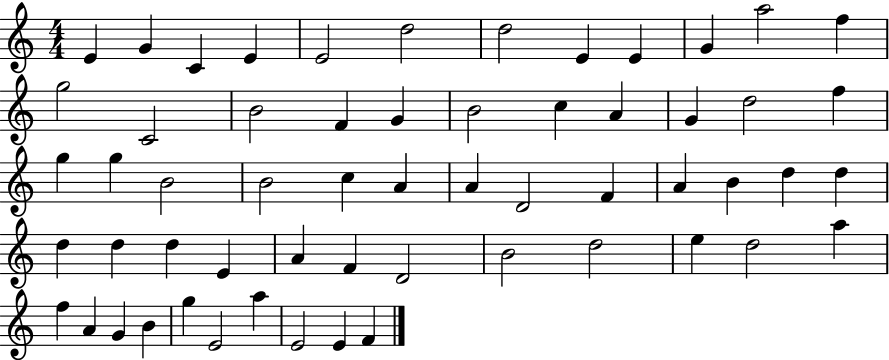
E4/q G4/q C4/q E4/q E4/h D5/h D5/h E4/q E4/q G4/q A5/h F5/q G5/h C4/h B4/h F4/q G4/q B4/h C5/q A4/q G4/q D5/h F5/q G5/q G5/q B4/h B4/h C5/q A4/q A4/q D4/h F4/q A4/q B4/q D5/q D5/q D5/q D5/q D5/q E4/q A4/q F4/q D4/h B4/h D5/h E5/q D5/h A5/q F5/q A4/q G4/q B4/q G5/q E4/h A5/q E4/h E4/q F4/q